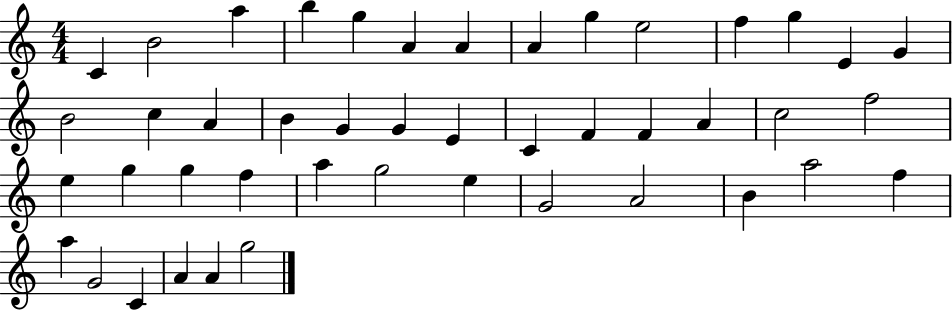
X:1
T:
M:4/4
L:1/8
K:C
C2 B4 a2 | b2 g2 A2 A2 | A2 g2 e4 | f2 g2 E2 G2 |
B4 c2 A2 | B2 G2 G2 E2 | C2 F2 F2 A2 | c4 f4 |
e2 g2 g2 f2 | a2 g4 e2 | G4 A4 | B2 a4 f2 |
a2 G4 C2 | A2 A2 g4 |]